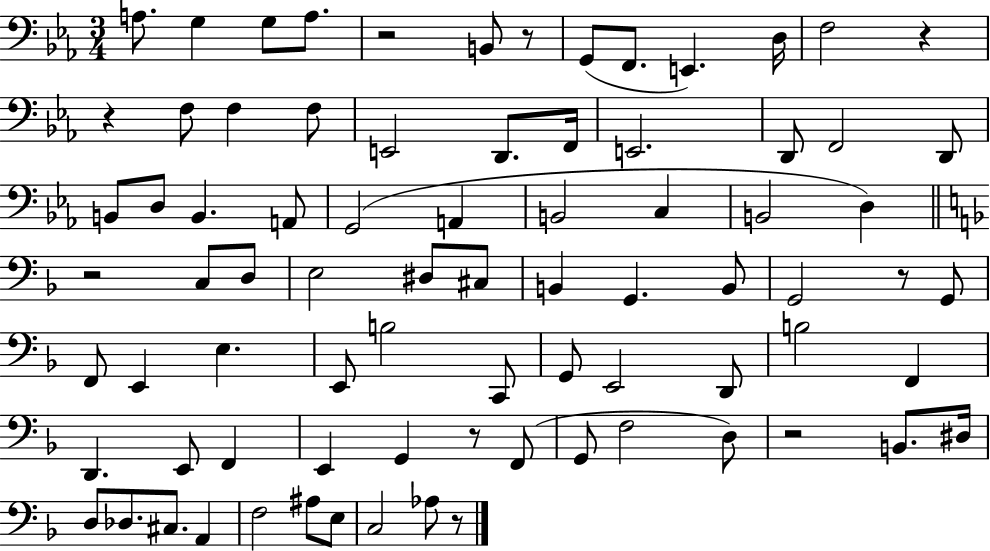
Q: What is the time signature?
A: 3/4